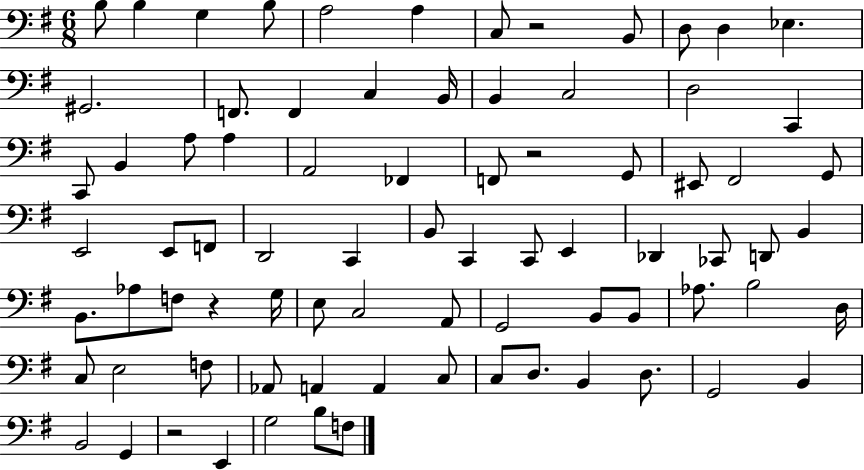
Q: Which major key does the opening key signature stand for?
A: G major